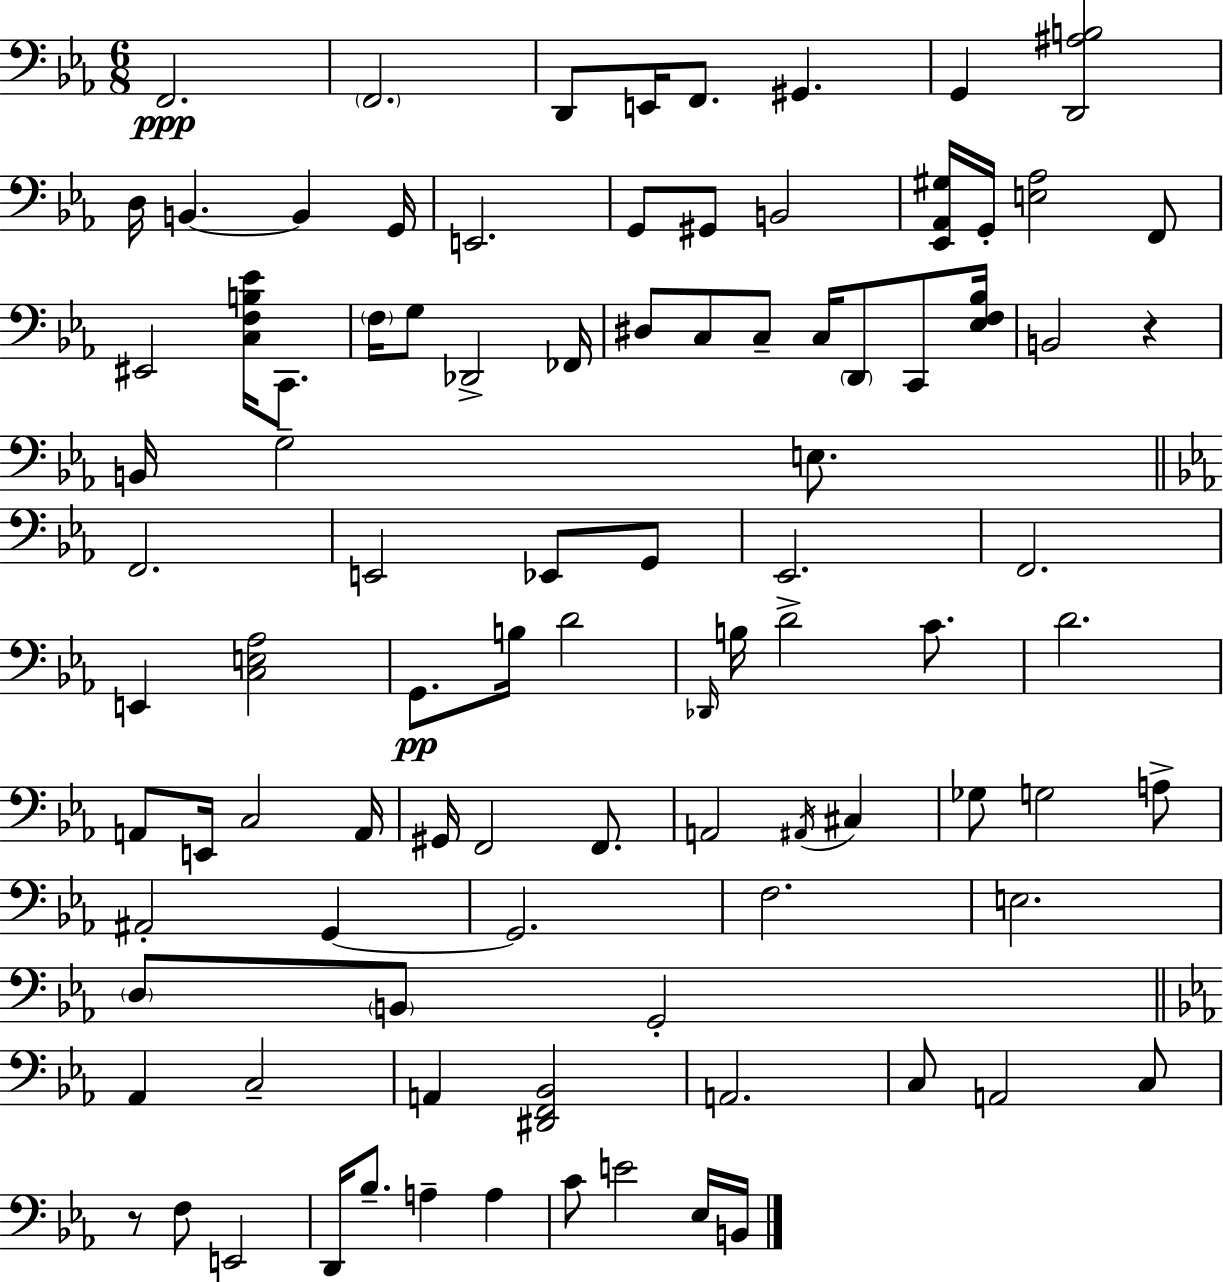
F2/h. F2/h. D2/e E2/s F2/e. G#2/q. G2/q [D2,A#3,B3]/h D3/s B2/q. B2/q G2/s E2/h. G2/e G#2/e B2/h [Eb2,Ab2,G#3]/s G2/s [E3,Ab3]/h F2/e E#2/h [C3,F3,B3,Eb4]/s C2/e. F3/s G3/e Db2/h Fb2/s D#3/e C3/e C3/e C3/s D2/e C2/e [Eb3,F3,Bb3]/s B2/h R/q B2/s G3/h E3/e. F2/h. E2/h Eb2/e G2/e Eb2/h. F2/h. E2/q [C3,E3,Ab3]/h G2/e. B3/s D4/h {Db2/s} B3/s D4/h C4/e. D4/h. A2/e E2/s C3/h A2/s G#2/s F2/h F2/e. A2/h {A#2/s} C#3/q Gb3/e G3/h A3/e A#2/h G2/q G2/h. F3/h. E3/h. D3/e B2/e G2/h Ab2/q C3/h A2/q [D#2,F2,Bb2]/h A2/h. C3/e A2/h C3/e R/e F3/e E2/h D2/s Bb3/e. A3/q A3/q C4/e E4/h Eb3/s B2/s